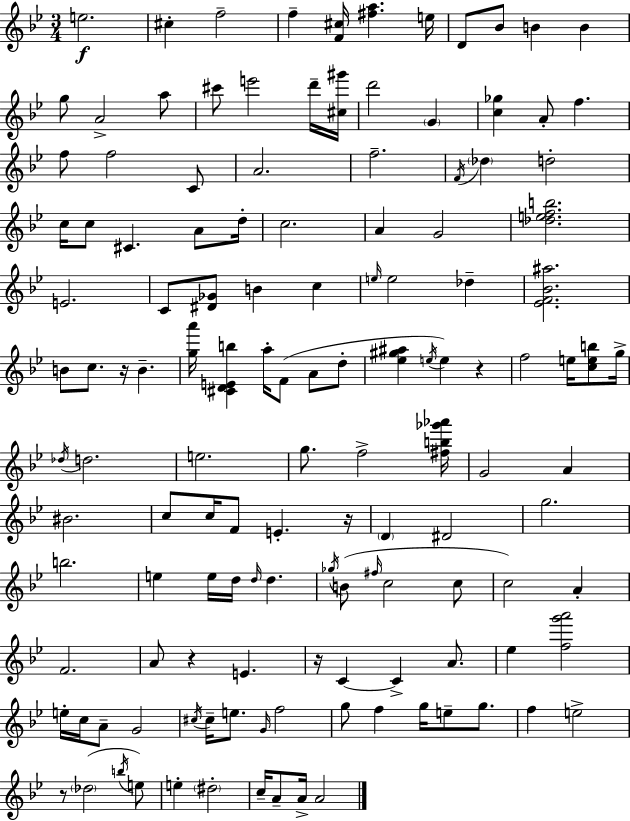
{
  \clef treble
  \numericTimeSignature
  \time 3/4
  \key g \minor
  e''2.\f | cis''4-. f''2-- | f''4-- <f' cis''>16 <fis'' a''>4. e''16 | d'8 bes'8 b'4 b'4 | \break g''8 a'2-> a''8 | cis'''8 e'''2 d'''16-- <cis'' gis'''>16 | d'''2 \parenthesize g'4 | <c'' ges''>4 a'8-. f''4. | \break f''8 f''2 c'8 | a'2. | f''2.-- | \acciaccatura { f'16 } \parenthesize des''4 d''2-. | \break c''16 c''8 cis'4. a'8 d''16-. | c''2. | a'4 g'2 | <des'' e'' f'' b''>2. | \break e'2. | c'8 <dis' ges'>8 b'4 c''4 | \grace { e''16 } e''2 des''4-- | <ees' f' bes' ais''>2. | \break b'8 c''8. r16 b'4.-- | <g'' a'''>16 <cis' d' e' b''>4 a''16-. f'8( a'8 d''8-. | <ees'' gis'' ais''>4 \acciaccatura { e''16 }) e''4 r4 | f''2 e''16 <c'' e'' b''>8 g''16-> | \break \acciaccatura { des''16 } d''2. | e''2. | g''8. f''2-> <fis'' b'' ges''' aes'''>16 | g'2 a'4 | \break bis'2. | c''8 c''16 f'8 e'4.-. r16 | \parenthesize d'4 dis'2 | g''2. | \break b''2. | e''4 e''16 d''16 \grace { d''16 } d''4. | \acciaccatura { ges''16 }( b'8 \grace { fis''16 } c''2 c''8 | c''2) a'4-. | \break f'2. | a'8 r4 e'4. | r16 c'4~ c'4-> a'8. | ees''4 <f'' g''' a'''>2 | \break e''16-. c''16 a'8-- g'2 | \acciaccatura { cis''16 } cis''16-- e''8. \grace { g'16 } f''2 | g''8 f''4 g''16 e''8-- g''8. | f''4 e''2-> | \break r8 \parenthesize des''2( \acciaccatura { b''16 } e''8) | e''4-. \parenthesize dis''2-. | c''16-- a'8-- a'16-> a'2 | \bar "|."
}